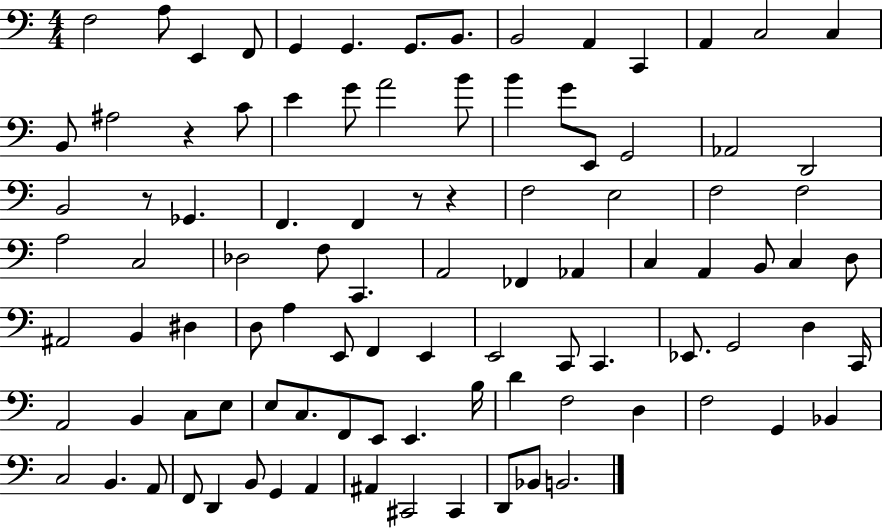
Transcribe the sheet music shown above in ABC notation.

X:1
T:
M:4/4
L:1/8
K:C clef=bass
F,4 A, E,,2 F,, | G,,2 G,,3 G,,3/2 B,,3/2 | B,,4 A,,2 C,,2 | A,,2 C,4 C,2 |
B,, ^A,4 z2 C | E2 G A4 B | B2 G E,, G,,4 | _A,,4 D,,4 |
B,,4 z _G,,3 | F,,3 F,,2 z z2 | F,4 E,4 | F,4 F,4 |
A,4 C,4 | _D,4 F, C,,3 | A,,4 _F,,2 _A,,2 | C,2 A,,2 B,, C,2 D, |
^A,,4 B,,2 ^D,2 | D, A,2 E,, F,,2 E,,2 | E,,4 C,, C,,3 | _E,,3/2 G,,4 D,2 C,,/2 |
A,,4 B,,2 C, E, | E, C,3/2 F,, E,, E,,3 B,/2 | D2 F,4 D,2 | F,4 G,,2 _B,,2 |
C,4 B,,3 A,, | F,, D,,2 B,, G,,2 A,,2 | ^A,,2 ^C,,4 ^C,,2 | D,, _B,, =B,,6 |]